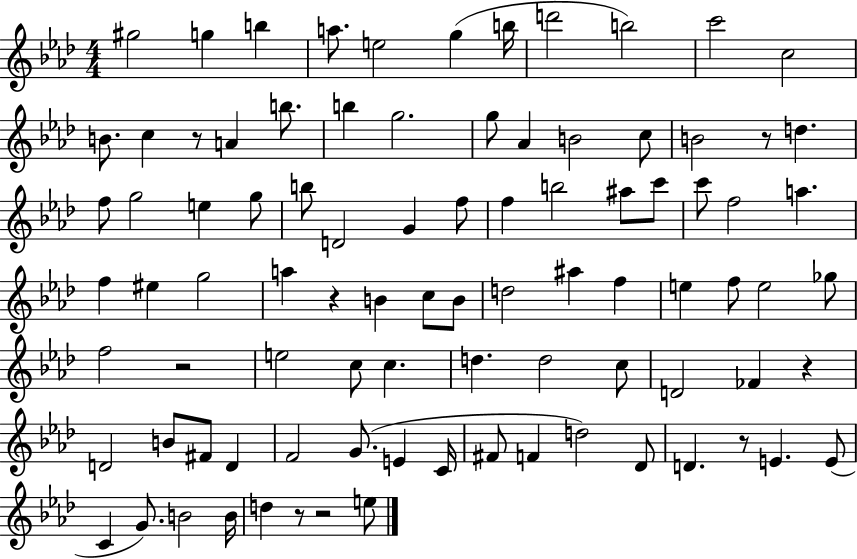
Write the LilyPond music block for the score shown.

{
  \clef treble
  \numericTimeSignature
  \time 4/4
  \key aes \major
  gis''2 g''4 b''4 | a''8. e''2 g''4( b''16 | d'''2 b''2) | c'''2 c''2 | \break b'8. c''4 r8 a'4 b''8. | b''4 g''2. | g''8 aes'4 b'2 c''8 | b'2 r8 d''4. | \break f''8 g''2 e''4 g''8 | b''8 d'2 g'4 f''8 | f''4 b''2 ais''8 c'''8 | c'''8 f''2 a''4. | \break f''4 eis''4 g''2 | a''4 r4 b'4 c''8 b'8 | d''2 ais''4 f''4 | e''4 f''8 e''2 ges''8 | \break f''2 r2 | e''2 c''8 c''4. | d''4. d''2 c''8 | d'2 fes'4 r4 | \break d'2 b'8 fis'8 d'4 | f'2 g'8.( e'4 c'16 | fis'8 f'4 d''2) des'8 | d'4. r8 e'4. e'8( | \break c'4 g'8.) b'2 b'16 | d''4 r8 r2 e''8 | \bar "|."
}